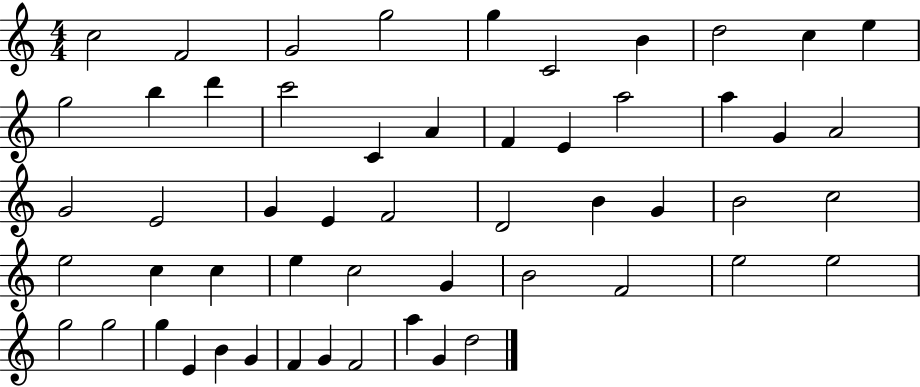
{
  \clef treble
  \numericTimeSignature
  \time 4/4
  \key c \major
  c''2 f'2 | g'2 g''2 | g''4 c'2 b'4 | d''2 c''4 e''4 | \break g''2 b''4 d'''4 | c'''2 c'4 a'4 | f'4 e'4 a''2 | a''4 g'4 a'2 | \break g'2 e'2 | g'4 e'4 f'2 | d'2 b'4 g'4 | b'2 c''2 | \break e''2 c''4 c''4 | e''4 c''2 g'4 | b'2 f'2 | e''2 e''2 | \break g''2 g''2 | g''4 e'4 b'4 g'4 | f'4 g'4 f'2 | a''4 g'4 d''2 | \break \bar "|."
}